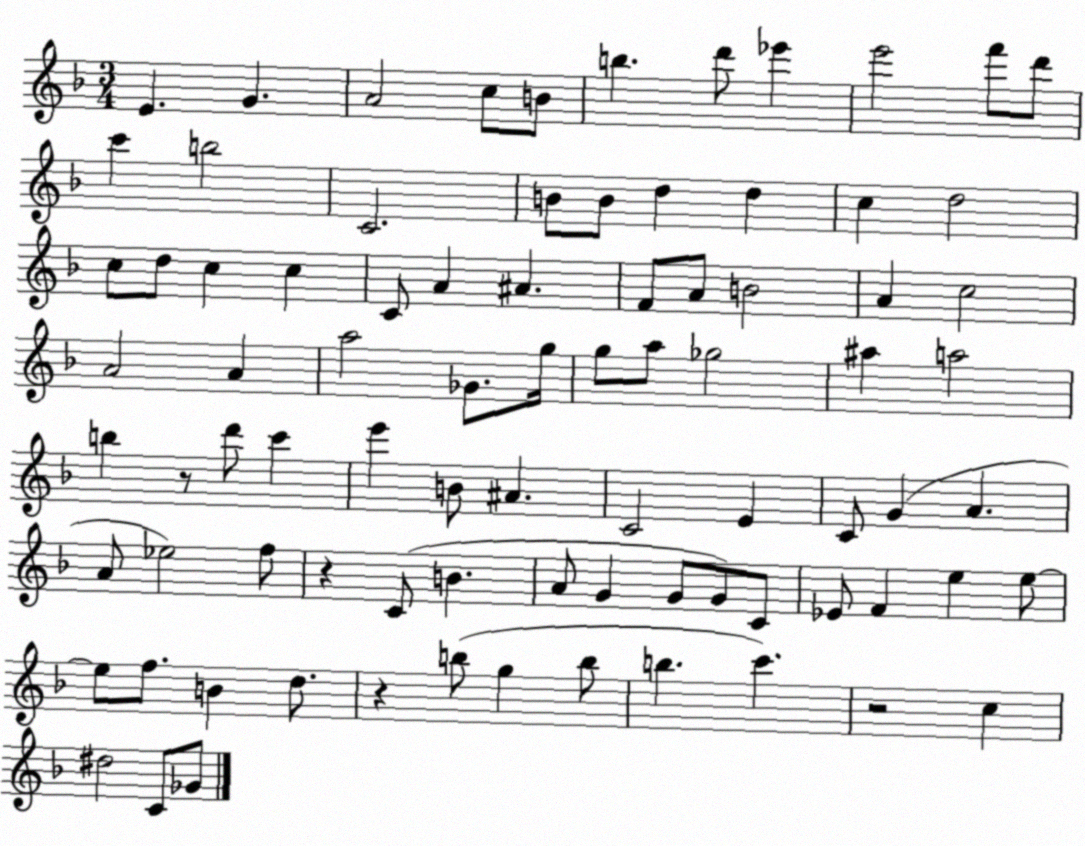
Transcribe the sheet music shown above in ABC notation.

X:1
T:
M:3/4
L:1/8
K:F
E3 G3 | A4 c =B | =b3 d' _e'2 | e'4 f' d' |
c'2 =b4 | C6 | =B =B d2 d2 | c2 d4 |
c d c2 c2 | C A2 ^A3 | F A =B4 | A2 c4 |
A4 A2 | a4 _G3/2 =g/2 | g a _g4 | ^a2 =a4 |
=b2 z d' c'2 | e'2 =B ^A3 | C4 E2 | C (G2 A3 |
A _e4) f | z2 (C =B3 | A G2 G G) C | _E F2 =e2 =e- |
e f3/2 =B2 d3/2 | z2 (=b g2 =b | =b3 c'3) | z4 c2 |
^d4 C _G |]